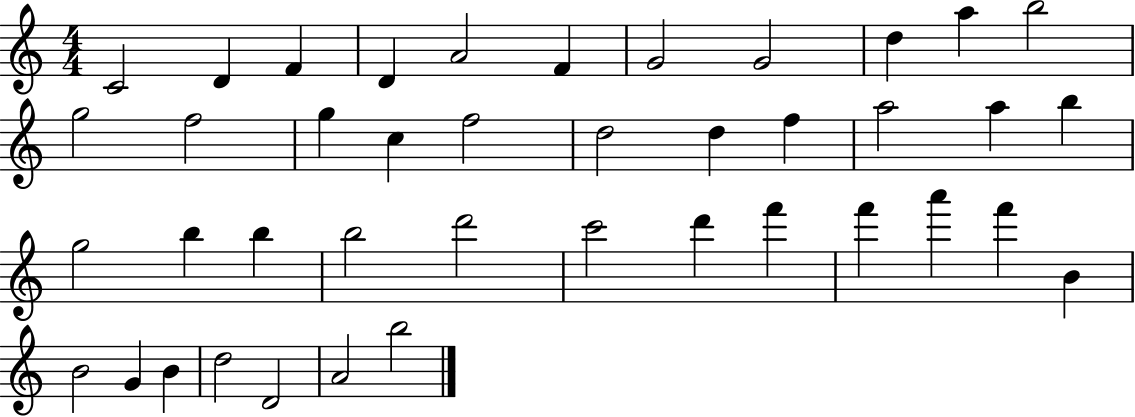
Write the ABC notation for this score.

X:1
T:
M:4/4
L:1/8
K:C
C4 D2 F2 | D2 A4 F2 | G4 G4 | d2 a2 b4 |
g4 f4 | g2 c2 f4 | d4 d2 f2 | a4 a2 b2 |
g4 b2 b2 | b4 d'4 | c'4 d'2 f'2 | f'2 a'2 f'2 B2 |
B4 G2 B2 | d4 D4 | A4 b4 |]